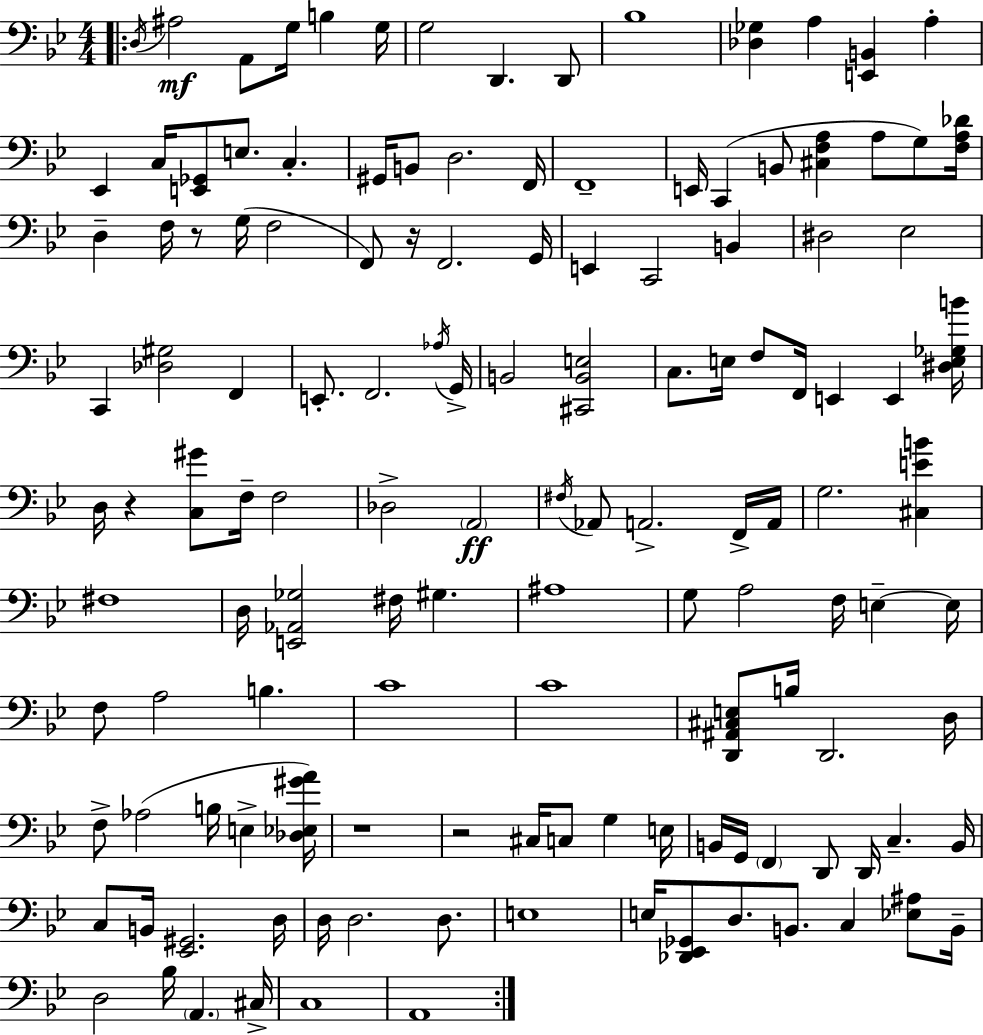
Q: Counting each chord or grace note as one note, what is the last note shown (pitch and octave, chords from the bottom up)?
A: A2